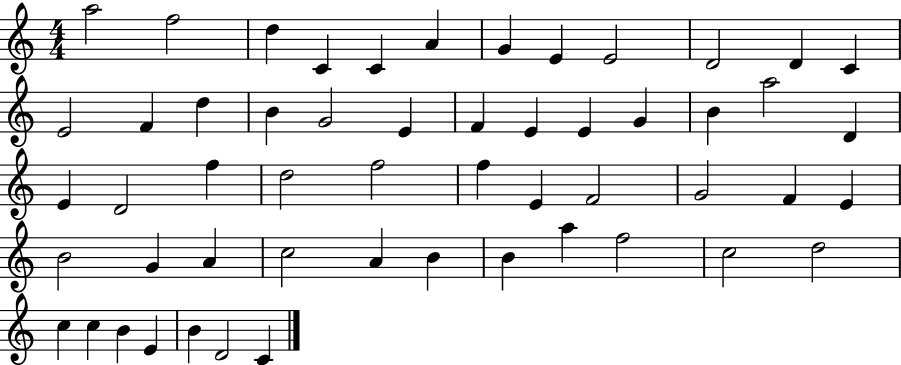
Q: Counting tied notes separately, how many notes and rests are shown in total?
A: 54